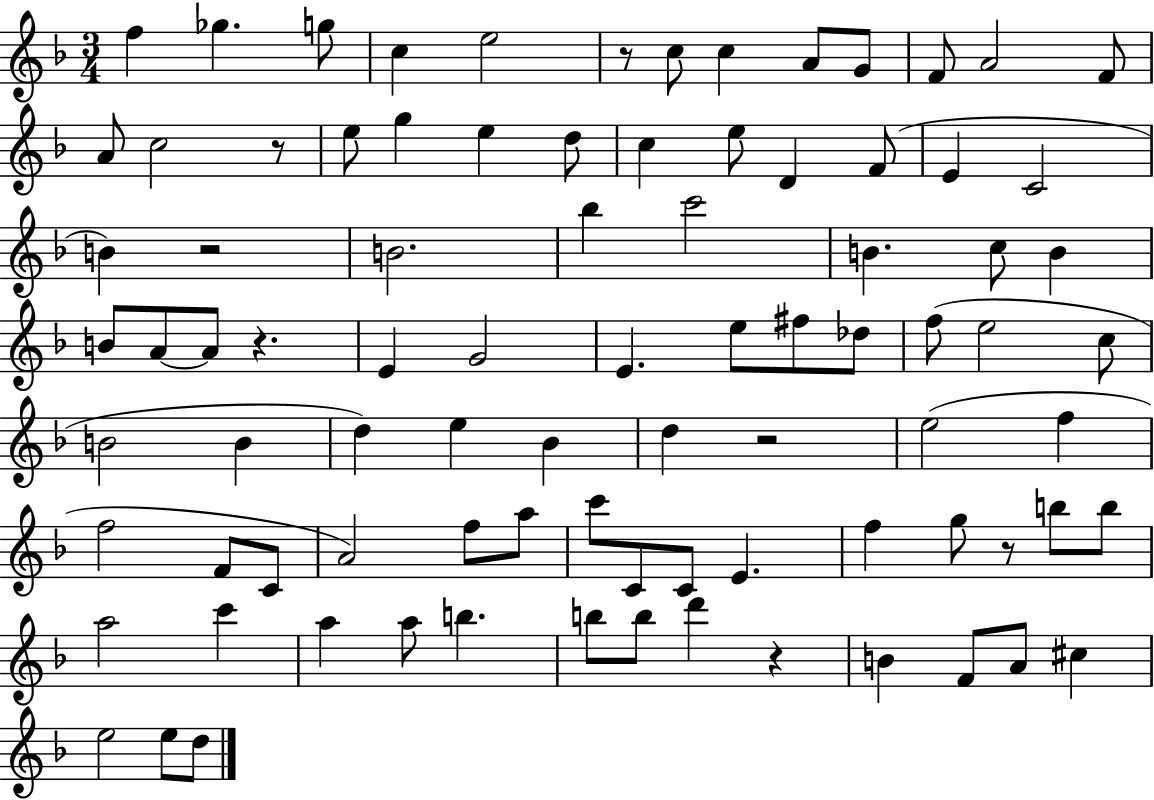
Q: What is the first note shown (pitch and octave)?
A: F5